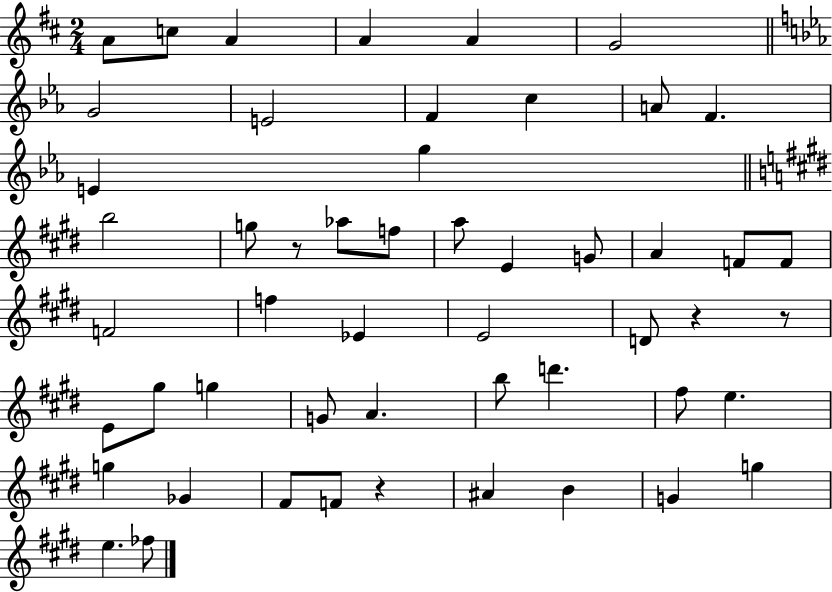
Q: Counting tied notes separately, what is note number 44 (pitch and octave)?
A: B4